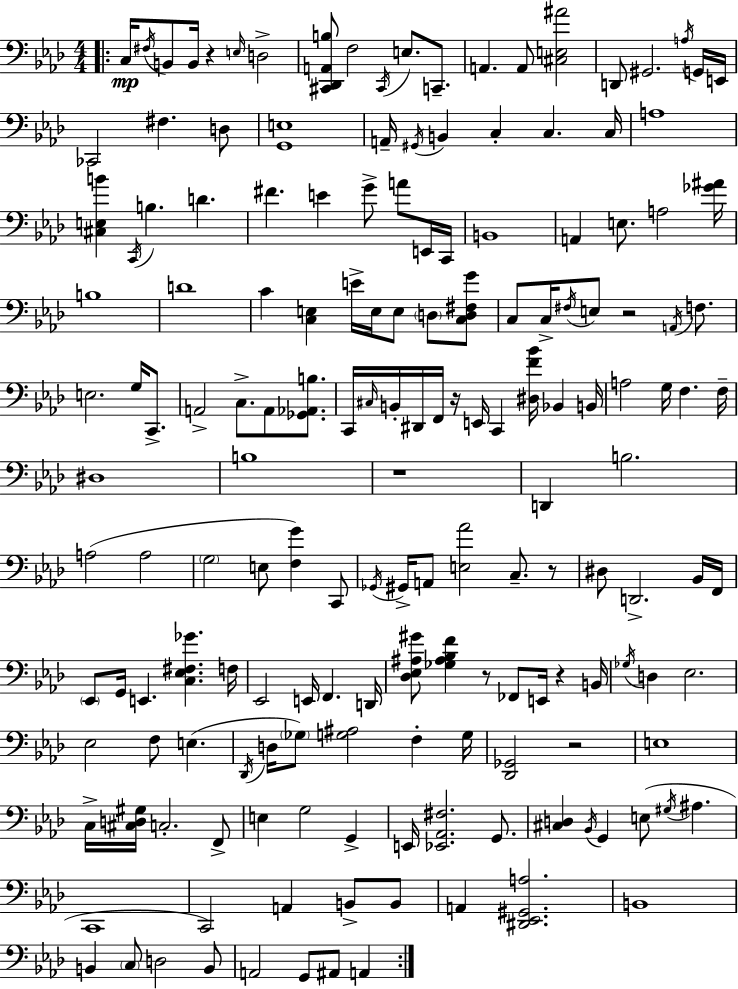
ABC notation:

X:1
T:
M:4/4
L:1/8
K:Ab clef=bass
|: !mp!C,/2 {/^F,/2} =B,, =B,,/2 z2 {=E,/2} !accent!=D,4 | [^C,,D,,=A,,=B,] F,4 {/^C,,/2} =E,3/2 !tenuto!=C,,3/2 | =A,,3 =A,, [^C,=E,^A]4 | =D,, ^G,,6 {/=A,/2} =G,,/2 =E,,/2 |
_C,,4 ^F,3 =D, | [G,,=E,]8 | !tenuto!=A,,/2 {/^G,,/2} =B,,2 .C,2 C,3 C,/2 | =A,8 |
[^C,=E,=B]2 {/=C,,/2} =B,3 =D3 | ^F3 =E2 !accent!G =A =E,,/2 C,,/2 | =B,,8 | =A,,2 =E,3/2 =A,4 [_G^A]/2 |
=B,8 | =D8 | C2 [C,=E,]2 !accent!=E/2 =E,/2 =E, =D, [C,=D,^F,G] | C, !accent!C,/2 {/^F,/2} =E, z4 {/=A,,/2} =F,3/2 |
=E,6 G,/2 !accent!C,,3/2 | !accent!=A,,4 !accent!C,3/2 =A,, [_G,,_A,,=B,]3/2 | C,,/2 {^C,/2} .=B,,/2 ^D,,/2 F,,/2 z/2 =E,,/2 =C,,2 [^D,F_B]/2 _B,,2 =B,,/2 | =A,4 G,/2 F,3 !tenuto!F,/2 |
^D,8 | =B,8 | z8 | =D,,2 =B,6 |
(=A,4 =A,4 | G,4 =E, [F,G]2) C,, | {/_G,,/2} !accent!^G,,/2 =A,, [=E,_A]4 !tenuto!C,3/2 z | ^D, !accent!=D,,6 B,,/2 F,,/2 |
E,, G,,/2 =E,,3 [C,_E,^F,_G]3 =F,/2 | E,,4 =E,,/2 F,,3 =D,,/2 | [D,E,^A,^G] [_G,^A,B,F]2 z _F,, =E,,/2 z2 =B,,/2 | {/_G,/2} =D,2 E,6 |
E,4 F, (=E,3 | {/D,,/2} =D,/2 _G,) [=G,^A,]4 .F,2 =G,/2 | [D,,_G,,]4 z4 | =E,8 |
!accent!C,/2 [^C,=D,^G,]/2 .=C,6 !accent!F,, | =E,2 G,4 !accent!G,,2 | =E,,/2 [_E,,A,,^F,]6 G,,3/2 | [^C,=D,]2 {/B,,/2} G,,2 (=E, {/^G,/2} ^A,3 |
C,,8 | C,,4) =A,,2 !accent!=B,, =B,, | =A,,2 [^D,,E,,^G,,=A,]6 | =B,,8 |
=B,,2 C, =D,4 =B,, | =A,,4 G,, ^A,, =A,,2 :|